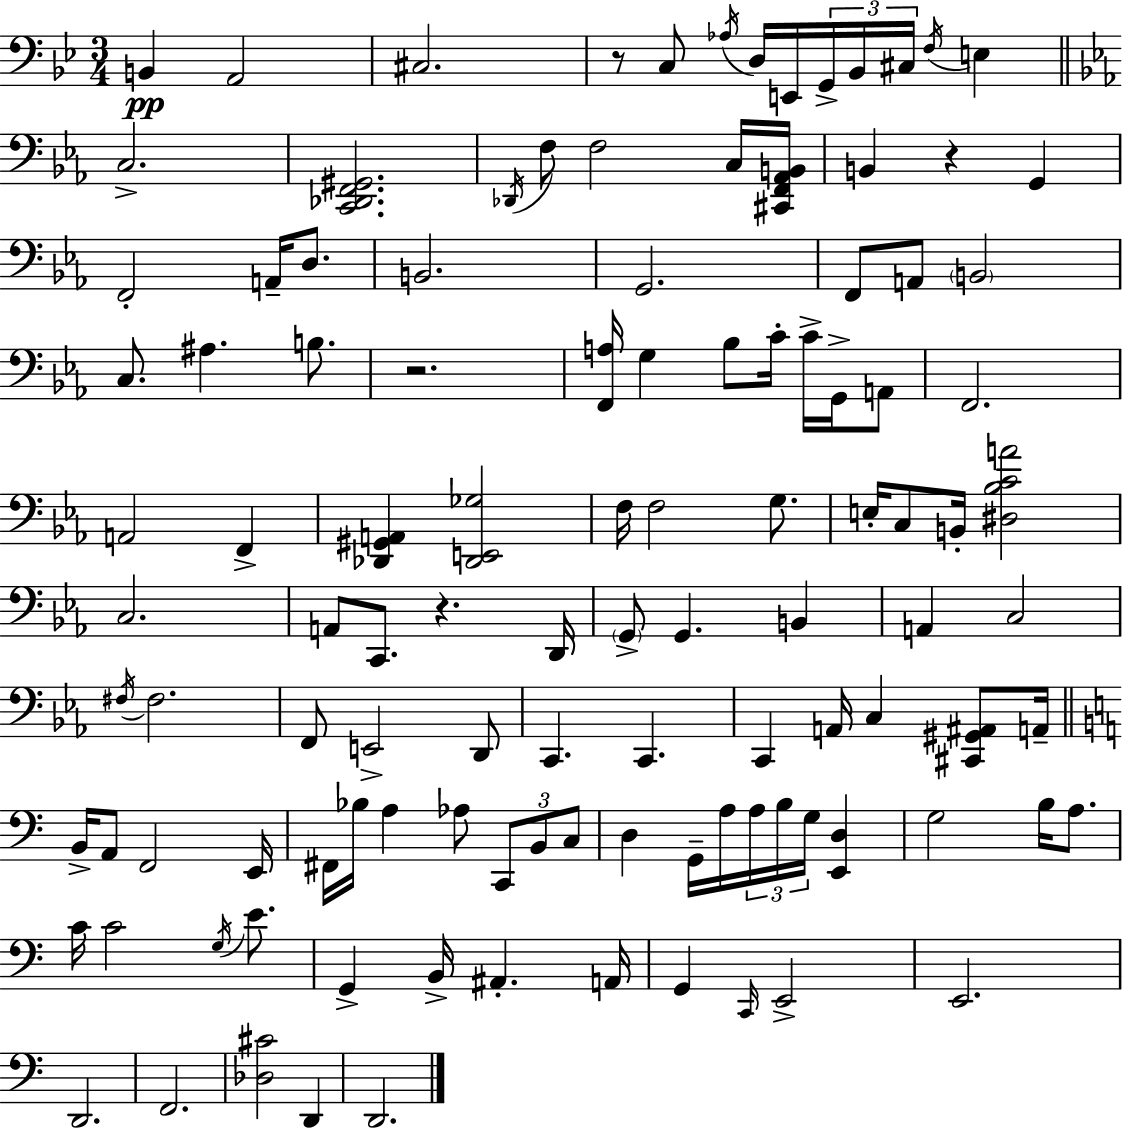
{
  \clef bass
  \numericTimeSignature
  \time 3/4
  \key g \minor
  b,4\pp a,2 | cis2. | r8 c8 \acciaccatura { aes16 } d16 e,16 \tuplet 3/2 { g,16-> bes,16 cis16 } \acciaccatura { f16 } e4 | \bar "||" \break \key ees \major c2.-> | <c, des, f, gis,>2. | \acciaccatura { des,16 } f8 f2 c16 <cis, f, aes, b,>16 | b,4 r4 g,4 | \break f,2-. a,16-- d8. | b,2. | g,2. | f,8 a,8 \parenthesize b,2 | \break c8. ais4. b8. | r2. | <f, a>16 g4 bes8 c'16-. c'16-> g,16-> a,8 | f,2. | \break a,2 f,4-> | <des, gis, a,>4 <des, e, ges>2 | f16 f2 g8. | e16-. c8 b,16-. <dis bes c' a'>2 | \break c2. | a,8 c,8. r4. d,16 | \parenthesize g,8-> g,4. b,4 | a,4 c2 | \break \acciaccatura { fis16 } fis2. | f,8 e,2-> d,8 | c,4. c,4. | c,4 a,16 c4 <cis, gis, ais,>8 a,16-- | \break \bar "||" \break \key c \major b,16-> a,8 f,2 e,16 | fis,16 bes16 a4 aes8 \tuplet 3/2 { c,8 b,8 c8 } | d4 g,16-- a16 \tuplet 3/2 { a16 b16 g16 } <e, d>4 | g2 b16 a8. | \break c'16 c'2 \acciaccatura { g16 } e'8. | g,4-> b,16-> ais,4.-. a,16 | g,4 \grace { c,16 } e,2-> | e,2. | \break d,2. | f,2. | <des cis'>2 d,4 | d,2. | \break \bar "|."
}